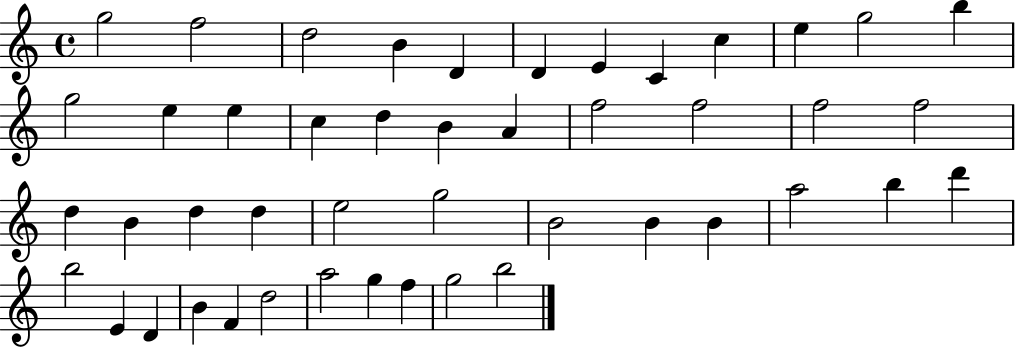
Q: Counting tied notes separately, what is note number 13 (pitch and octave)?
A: G5